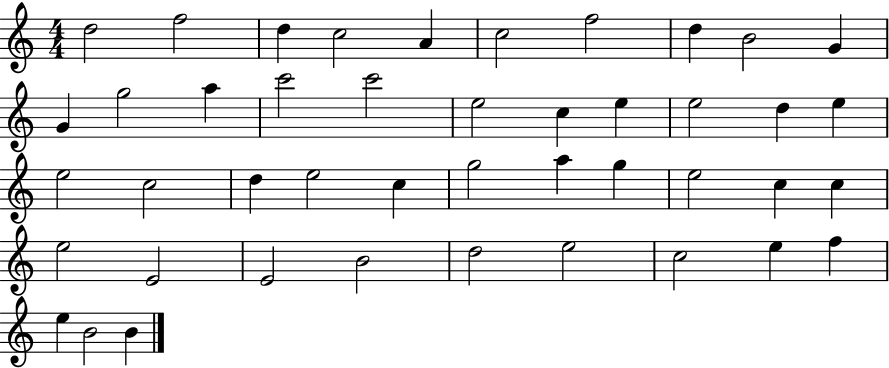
X:1
T:
M:4/4
L:1/8
K:C
d4 f4 | d2 c4 A2 | c4 f4 | d2 B4 G2 |
G2 g4 a2 | c'4 c'4 | e4 c2 e2 | e4 d2 e2 |
e4 c4 | d2 e4 c2 | g4 a2 g2 | e4 c2 c2 |
e4 E4 | E4 B4 | d4 e4 | c4 e2 f2 |
e2 B4 B2 |]